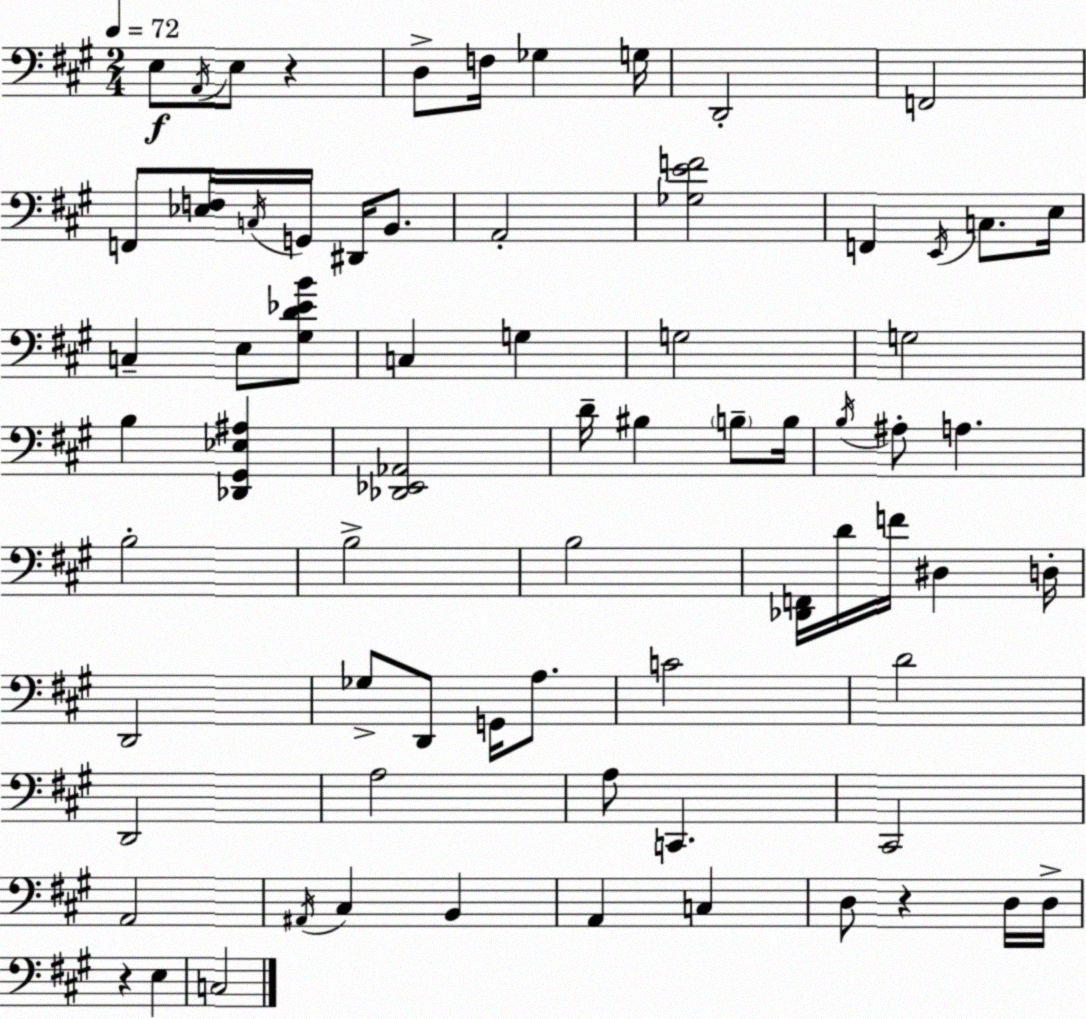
X:1
T:
M:2/4
L:1/8
Q:1/4=72
K:A clef=bass
!f!E, {/A,,/2} E, z2 | !accent!D, =F,/2 _G,2 =G,/2 | .D,,4 | =F,,4 |
=F,, [_E,=F,]/2 {/=C,/2} =G,,/2 ^D,,/2 B,,3/2 | .A,,4 | [_G,E=F]4 | =F,,2 {/E,,/2} =C,3/2 E,/2 |
!tenuto!=C,2 E, [G,D_EB] | =C,2 =G,2 | =G,4 | =G,4 |
B,2 [_D,,G,,_E,^A,]2 | [_D,,_E,,_A,,]4 | !tenuto!D/2 ^B,2 !tenuto!=B, =B,/2 | {/B,/2} .^A, =A,3 |
.B,4 | !accent!B,4 | B,4 | [_D,,=F,,]/2 =D/2 =F/2 ^D,2 .=D,/2 |
D,,4 | !accent!_G, D,, =G,,/2 A,3/2 | =C4 | D4 |
D,,4 | A,4 | A, =C,,3 | C,,4 |
A,,4 | {/^A,,/2} C,2 B,,2 | A,,2 =C,2 | D, z2 D,/2 !accent!D,/2 |
z2 E,2 | =C,4 |]